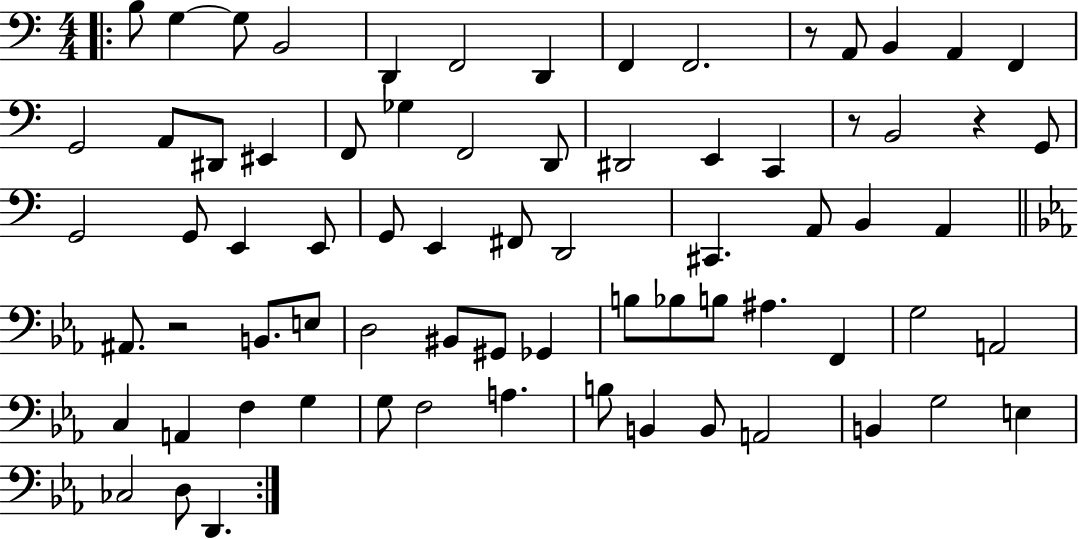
B3/e G3/q G3/e B2/h D2/q F2/h D2/q F2/q F2/h. R/e A2/e B2/q A2/q F2/q G2/h A2/e D#2/e E#2/q F2/e Gb3/q F2/h D2/e D#2/h E2/q C2/q R/e B2/h R/q G2/e G2/h G2/e E2/q E2/e G2/e E2/q F#2/e D2/h C#2/q. A2/e B2/q A2/q A#2/e. R/h B2/e. E3/e D3/h B#2/e G#2/e Gb2/q B3/e Bb3/e B3/e A#3/q. F2/q G3/h A2/h C3/q A2/q F3/q G3/q G3/e F3/h A3/q. B3/e B2/q B2/e A2/h B2/q G3/h E3/q Cb3/h D3/e D2/q.